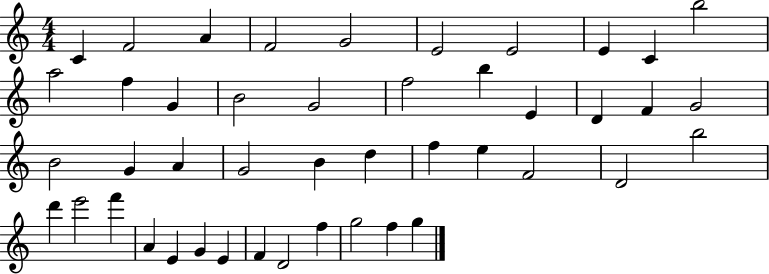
{
  \clef treble
  \numericTimeSignature
  \time 4/4
  \key c \major
  c'4 f'2 a'4 | f'2 g'2 | e'2 e'2 | e'4 c'4 b''2 | \break a''2 f''4 g'4 | b'2 g'2 | f''2 b''4 e'4 | d'4 f'4 g'2 | \break b'2 g'4 a'4 | g'2 b'4 d''4 | f''4 e''4 f'2 | d'2 b''2 | \break d'''4 e'''2 f'''4 | a'4 e'4 g'4 e'4 | f'4 d'2 f''4 | g''2 f''4 g''4 | \break \bar "|."
}